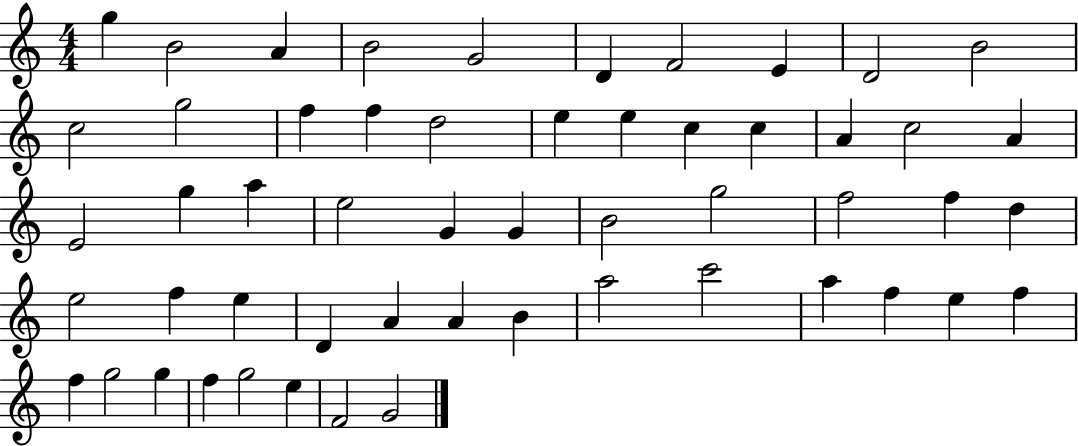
{
  \clef treble
  \numericTimeSignature
  \time 4/4
  \key c \major
  g''4 b'2 a'4 | b'2 g'2 | d'4 f'2 e'4 | d'2 b'2 | \break c''2 g''2 | f''4 f''4 d''2 | e''4 e''4 c''4 c''4 | a'4 c''2 a'4 | \break e'2 g''4 a''4 | e''2 g'4 g'4 | b'2 g''2 | f''2 f''4 d''4 | \break e''2 f''4 e''4 | d'4 a'4 a'4 b'4 | a''2 c'''2 | a''4 f''4 e''4 f''4 | \break f''4 g''2 g''4 | f''4 g''2 e''4 | f'2 g'2 | \bar "|."
}